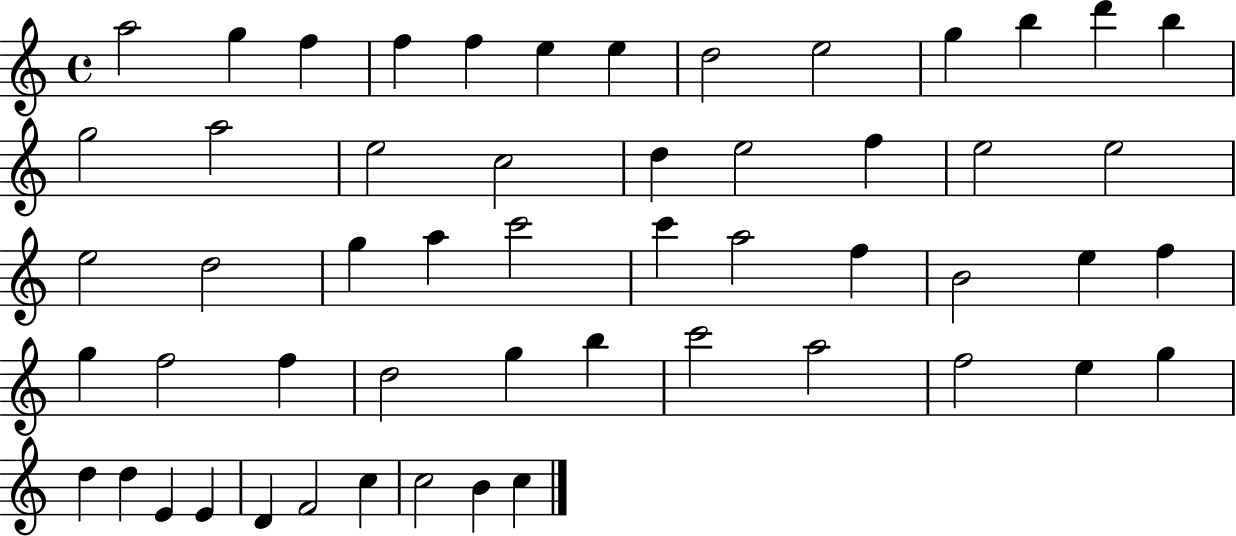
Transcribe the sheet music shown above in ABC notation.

X:1
T:
M:C
L:1/8
K:C
a4 g2 f2 | f2 f2 e2 e2 | d4 e4 | g2 b2 d'2 b2 |
g4 a4 | e4 c4 | d2 e4 f2 | e4 e4 |
e4 d4 | g2 a2 c'4 | c'2 a4 f2 | B4 e2 f2 |
g2 f4 f2 | d4 g2 b2 | c'4 a4 | f4 e2 g2 |
d2 d2 E2 E2 | D2 F4 c2 | c4 B2 c2 |]